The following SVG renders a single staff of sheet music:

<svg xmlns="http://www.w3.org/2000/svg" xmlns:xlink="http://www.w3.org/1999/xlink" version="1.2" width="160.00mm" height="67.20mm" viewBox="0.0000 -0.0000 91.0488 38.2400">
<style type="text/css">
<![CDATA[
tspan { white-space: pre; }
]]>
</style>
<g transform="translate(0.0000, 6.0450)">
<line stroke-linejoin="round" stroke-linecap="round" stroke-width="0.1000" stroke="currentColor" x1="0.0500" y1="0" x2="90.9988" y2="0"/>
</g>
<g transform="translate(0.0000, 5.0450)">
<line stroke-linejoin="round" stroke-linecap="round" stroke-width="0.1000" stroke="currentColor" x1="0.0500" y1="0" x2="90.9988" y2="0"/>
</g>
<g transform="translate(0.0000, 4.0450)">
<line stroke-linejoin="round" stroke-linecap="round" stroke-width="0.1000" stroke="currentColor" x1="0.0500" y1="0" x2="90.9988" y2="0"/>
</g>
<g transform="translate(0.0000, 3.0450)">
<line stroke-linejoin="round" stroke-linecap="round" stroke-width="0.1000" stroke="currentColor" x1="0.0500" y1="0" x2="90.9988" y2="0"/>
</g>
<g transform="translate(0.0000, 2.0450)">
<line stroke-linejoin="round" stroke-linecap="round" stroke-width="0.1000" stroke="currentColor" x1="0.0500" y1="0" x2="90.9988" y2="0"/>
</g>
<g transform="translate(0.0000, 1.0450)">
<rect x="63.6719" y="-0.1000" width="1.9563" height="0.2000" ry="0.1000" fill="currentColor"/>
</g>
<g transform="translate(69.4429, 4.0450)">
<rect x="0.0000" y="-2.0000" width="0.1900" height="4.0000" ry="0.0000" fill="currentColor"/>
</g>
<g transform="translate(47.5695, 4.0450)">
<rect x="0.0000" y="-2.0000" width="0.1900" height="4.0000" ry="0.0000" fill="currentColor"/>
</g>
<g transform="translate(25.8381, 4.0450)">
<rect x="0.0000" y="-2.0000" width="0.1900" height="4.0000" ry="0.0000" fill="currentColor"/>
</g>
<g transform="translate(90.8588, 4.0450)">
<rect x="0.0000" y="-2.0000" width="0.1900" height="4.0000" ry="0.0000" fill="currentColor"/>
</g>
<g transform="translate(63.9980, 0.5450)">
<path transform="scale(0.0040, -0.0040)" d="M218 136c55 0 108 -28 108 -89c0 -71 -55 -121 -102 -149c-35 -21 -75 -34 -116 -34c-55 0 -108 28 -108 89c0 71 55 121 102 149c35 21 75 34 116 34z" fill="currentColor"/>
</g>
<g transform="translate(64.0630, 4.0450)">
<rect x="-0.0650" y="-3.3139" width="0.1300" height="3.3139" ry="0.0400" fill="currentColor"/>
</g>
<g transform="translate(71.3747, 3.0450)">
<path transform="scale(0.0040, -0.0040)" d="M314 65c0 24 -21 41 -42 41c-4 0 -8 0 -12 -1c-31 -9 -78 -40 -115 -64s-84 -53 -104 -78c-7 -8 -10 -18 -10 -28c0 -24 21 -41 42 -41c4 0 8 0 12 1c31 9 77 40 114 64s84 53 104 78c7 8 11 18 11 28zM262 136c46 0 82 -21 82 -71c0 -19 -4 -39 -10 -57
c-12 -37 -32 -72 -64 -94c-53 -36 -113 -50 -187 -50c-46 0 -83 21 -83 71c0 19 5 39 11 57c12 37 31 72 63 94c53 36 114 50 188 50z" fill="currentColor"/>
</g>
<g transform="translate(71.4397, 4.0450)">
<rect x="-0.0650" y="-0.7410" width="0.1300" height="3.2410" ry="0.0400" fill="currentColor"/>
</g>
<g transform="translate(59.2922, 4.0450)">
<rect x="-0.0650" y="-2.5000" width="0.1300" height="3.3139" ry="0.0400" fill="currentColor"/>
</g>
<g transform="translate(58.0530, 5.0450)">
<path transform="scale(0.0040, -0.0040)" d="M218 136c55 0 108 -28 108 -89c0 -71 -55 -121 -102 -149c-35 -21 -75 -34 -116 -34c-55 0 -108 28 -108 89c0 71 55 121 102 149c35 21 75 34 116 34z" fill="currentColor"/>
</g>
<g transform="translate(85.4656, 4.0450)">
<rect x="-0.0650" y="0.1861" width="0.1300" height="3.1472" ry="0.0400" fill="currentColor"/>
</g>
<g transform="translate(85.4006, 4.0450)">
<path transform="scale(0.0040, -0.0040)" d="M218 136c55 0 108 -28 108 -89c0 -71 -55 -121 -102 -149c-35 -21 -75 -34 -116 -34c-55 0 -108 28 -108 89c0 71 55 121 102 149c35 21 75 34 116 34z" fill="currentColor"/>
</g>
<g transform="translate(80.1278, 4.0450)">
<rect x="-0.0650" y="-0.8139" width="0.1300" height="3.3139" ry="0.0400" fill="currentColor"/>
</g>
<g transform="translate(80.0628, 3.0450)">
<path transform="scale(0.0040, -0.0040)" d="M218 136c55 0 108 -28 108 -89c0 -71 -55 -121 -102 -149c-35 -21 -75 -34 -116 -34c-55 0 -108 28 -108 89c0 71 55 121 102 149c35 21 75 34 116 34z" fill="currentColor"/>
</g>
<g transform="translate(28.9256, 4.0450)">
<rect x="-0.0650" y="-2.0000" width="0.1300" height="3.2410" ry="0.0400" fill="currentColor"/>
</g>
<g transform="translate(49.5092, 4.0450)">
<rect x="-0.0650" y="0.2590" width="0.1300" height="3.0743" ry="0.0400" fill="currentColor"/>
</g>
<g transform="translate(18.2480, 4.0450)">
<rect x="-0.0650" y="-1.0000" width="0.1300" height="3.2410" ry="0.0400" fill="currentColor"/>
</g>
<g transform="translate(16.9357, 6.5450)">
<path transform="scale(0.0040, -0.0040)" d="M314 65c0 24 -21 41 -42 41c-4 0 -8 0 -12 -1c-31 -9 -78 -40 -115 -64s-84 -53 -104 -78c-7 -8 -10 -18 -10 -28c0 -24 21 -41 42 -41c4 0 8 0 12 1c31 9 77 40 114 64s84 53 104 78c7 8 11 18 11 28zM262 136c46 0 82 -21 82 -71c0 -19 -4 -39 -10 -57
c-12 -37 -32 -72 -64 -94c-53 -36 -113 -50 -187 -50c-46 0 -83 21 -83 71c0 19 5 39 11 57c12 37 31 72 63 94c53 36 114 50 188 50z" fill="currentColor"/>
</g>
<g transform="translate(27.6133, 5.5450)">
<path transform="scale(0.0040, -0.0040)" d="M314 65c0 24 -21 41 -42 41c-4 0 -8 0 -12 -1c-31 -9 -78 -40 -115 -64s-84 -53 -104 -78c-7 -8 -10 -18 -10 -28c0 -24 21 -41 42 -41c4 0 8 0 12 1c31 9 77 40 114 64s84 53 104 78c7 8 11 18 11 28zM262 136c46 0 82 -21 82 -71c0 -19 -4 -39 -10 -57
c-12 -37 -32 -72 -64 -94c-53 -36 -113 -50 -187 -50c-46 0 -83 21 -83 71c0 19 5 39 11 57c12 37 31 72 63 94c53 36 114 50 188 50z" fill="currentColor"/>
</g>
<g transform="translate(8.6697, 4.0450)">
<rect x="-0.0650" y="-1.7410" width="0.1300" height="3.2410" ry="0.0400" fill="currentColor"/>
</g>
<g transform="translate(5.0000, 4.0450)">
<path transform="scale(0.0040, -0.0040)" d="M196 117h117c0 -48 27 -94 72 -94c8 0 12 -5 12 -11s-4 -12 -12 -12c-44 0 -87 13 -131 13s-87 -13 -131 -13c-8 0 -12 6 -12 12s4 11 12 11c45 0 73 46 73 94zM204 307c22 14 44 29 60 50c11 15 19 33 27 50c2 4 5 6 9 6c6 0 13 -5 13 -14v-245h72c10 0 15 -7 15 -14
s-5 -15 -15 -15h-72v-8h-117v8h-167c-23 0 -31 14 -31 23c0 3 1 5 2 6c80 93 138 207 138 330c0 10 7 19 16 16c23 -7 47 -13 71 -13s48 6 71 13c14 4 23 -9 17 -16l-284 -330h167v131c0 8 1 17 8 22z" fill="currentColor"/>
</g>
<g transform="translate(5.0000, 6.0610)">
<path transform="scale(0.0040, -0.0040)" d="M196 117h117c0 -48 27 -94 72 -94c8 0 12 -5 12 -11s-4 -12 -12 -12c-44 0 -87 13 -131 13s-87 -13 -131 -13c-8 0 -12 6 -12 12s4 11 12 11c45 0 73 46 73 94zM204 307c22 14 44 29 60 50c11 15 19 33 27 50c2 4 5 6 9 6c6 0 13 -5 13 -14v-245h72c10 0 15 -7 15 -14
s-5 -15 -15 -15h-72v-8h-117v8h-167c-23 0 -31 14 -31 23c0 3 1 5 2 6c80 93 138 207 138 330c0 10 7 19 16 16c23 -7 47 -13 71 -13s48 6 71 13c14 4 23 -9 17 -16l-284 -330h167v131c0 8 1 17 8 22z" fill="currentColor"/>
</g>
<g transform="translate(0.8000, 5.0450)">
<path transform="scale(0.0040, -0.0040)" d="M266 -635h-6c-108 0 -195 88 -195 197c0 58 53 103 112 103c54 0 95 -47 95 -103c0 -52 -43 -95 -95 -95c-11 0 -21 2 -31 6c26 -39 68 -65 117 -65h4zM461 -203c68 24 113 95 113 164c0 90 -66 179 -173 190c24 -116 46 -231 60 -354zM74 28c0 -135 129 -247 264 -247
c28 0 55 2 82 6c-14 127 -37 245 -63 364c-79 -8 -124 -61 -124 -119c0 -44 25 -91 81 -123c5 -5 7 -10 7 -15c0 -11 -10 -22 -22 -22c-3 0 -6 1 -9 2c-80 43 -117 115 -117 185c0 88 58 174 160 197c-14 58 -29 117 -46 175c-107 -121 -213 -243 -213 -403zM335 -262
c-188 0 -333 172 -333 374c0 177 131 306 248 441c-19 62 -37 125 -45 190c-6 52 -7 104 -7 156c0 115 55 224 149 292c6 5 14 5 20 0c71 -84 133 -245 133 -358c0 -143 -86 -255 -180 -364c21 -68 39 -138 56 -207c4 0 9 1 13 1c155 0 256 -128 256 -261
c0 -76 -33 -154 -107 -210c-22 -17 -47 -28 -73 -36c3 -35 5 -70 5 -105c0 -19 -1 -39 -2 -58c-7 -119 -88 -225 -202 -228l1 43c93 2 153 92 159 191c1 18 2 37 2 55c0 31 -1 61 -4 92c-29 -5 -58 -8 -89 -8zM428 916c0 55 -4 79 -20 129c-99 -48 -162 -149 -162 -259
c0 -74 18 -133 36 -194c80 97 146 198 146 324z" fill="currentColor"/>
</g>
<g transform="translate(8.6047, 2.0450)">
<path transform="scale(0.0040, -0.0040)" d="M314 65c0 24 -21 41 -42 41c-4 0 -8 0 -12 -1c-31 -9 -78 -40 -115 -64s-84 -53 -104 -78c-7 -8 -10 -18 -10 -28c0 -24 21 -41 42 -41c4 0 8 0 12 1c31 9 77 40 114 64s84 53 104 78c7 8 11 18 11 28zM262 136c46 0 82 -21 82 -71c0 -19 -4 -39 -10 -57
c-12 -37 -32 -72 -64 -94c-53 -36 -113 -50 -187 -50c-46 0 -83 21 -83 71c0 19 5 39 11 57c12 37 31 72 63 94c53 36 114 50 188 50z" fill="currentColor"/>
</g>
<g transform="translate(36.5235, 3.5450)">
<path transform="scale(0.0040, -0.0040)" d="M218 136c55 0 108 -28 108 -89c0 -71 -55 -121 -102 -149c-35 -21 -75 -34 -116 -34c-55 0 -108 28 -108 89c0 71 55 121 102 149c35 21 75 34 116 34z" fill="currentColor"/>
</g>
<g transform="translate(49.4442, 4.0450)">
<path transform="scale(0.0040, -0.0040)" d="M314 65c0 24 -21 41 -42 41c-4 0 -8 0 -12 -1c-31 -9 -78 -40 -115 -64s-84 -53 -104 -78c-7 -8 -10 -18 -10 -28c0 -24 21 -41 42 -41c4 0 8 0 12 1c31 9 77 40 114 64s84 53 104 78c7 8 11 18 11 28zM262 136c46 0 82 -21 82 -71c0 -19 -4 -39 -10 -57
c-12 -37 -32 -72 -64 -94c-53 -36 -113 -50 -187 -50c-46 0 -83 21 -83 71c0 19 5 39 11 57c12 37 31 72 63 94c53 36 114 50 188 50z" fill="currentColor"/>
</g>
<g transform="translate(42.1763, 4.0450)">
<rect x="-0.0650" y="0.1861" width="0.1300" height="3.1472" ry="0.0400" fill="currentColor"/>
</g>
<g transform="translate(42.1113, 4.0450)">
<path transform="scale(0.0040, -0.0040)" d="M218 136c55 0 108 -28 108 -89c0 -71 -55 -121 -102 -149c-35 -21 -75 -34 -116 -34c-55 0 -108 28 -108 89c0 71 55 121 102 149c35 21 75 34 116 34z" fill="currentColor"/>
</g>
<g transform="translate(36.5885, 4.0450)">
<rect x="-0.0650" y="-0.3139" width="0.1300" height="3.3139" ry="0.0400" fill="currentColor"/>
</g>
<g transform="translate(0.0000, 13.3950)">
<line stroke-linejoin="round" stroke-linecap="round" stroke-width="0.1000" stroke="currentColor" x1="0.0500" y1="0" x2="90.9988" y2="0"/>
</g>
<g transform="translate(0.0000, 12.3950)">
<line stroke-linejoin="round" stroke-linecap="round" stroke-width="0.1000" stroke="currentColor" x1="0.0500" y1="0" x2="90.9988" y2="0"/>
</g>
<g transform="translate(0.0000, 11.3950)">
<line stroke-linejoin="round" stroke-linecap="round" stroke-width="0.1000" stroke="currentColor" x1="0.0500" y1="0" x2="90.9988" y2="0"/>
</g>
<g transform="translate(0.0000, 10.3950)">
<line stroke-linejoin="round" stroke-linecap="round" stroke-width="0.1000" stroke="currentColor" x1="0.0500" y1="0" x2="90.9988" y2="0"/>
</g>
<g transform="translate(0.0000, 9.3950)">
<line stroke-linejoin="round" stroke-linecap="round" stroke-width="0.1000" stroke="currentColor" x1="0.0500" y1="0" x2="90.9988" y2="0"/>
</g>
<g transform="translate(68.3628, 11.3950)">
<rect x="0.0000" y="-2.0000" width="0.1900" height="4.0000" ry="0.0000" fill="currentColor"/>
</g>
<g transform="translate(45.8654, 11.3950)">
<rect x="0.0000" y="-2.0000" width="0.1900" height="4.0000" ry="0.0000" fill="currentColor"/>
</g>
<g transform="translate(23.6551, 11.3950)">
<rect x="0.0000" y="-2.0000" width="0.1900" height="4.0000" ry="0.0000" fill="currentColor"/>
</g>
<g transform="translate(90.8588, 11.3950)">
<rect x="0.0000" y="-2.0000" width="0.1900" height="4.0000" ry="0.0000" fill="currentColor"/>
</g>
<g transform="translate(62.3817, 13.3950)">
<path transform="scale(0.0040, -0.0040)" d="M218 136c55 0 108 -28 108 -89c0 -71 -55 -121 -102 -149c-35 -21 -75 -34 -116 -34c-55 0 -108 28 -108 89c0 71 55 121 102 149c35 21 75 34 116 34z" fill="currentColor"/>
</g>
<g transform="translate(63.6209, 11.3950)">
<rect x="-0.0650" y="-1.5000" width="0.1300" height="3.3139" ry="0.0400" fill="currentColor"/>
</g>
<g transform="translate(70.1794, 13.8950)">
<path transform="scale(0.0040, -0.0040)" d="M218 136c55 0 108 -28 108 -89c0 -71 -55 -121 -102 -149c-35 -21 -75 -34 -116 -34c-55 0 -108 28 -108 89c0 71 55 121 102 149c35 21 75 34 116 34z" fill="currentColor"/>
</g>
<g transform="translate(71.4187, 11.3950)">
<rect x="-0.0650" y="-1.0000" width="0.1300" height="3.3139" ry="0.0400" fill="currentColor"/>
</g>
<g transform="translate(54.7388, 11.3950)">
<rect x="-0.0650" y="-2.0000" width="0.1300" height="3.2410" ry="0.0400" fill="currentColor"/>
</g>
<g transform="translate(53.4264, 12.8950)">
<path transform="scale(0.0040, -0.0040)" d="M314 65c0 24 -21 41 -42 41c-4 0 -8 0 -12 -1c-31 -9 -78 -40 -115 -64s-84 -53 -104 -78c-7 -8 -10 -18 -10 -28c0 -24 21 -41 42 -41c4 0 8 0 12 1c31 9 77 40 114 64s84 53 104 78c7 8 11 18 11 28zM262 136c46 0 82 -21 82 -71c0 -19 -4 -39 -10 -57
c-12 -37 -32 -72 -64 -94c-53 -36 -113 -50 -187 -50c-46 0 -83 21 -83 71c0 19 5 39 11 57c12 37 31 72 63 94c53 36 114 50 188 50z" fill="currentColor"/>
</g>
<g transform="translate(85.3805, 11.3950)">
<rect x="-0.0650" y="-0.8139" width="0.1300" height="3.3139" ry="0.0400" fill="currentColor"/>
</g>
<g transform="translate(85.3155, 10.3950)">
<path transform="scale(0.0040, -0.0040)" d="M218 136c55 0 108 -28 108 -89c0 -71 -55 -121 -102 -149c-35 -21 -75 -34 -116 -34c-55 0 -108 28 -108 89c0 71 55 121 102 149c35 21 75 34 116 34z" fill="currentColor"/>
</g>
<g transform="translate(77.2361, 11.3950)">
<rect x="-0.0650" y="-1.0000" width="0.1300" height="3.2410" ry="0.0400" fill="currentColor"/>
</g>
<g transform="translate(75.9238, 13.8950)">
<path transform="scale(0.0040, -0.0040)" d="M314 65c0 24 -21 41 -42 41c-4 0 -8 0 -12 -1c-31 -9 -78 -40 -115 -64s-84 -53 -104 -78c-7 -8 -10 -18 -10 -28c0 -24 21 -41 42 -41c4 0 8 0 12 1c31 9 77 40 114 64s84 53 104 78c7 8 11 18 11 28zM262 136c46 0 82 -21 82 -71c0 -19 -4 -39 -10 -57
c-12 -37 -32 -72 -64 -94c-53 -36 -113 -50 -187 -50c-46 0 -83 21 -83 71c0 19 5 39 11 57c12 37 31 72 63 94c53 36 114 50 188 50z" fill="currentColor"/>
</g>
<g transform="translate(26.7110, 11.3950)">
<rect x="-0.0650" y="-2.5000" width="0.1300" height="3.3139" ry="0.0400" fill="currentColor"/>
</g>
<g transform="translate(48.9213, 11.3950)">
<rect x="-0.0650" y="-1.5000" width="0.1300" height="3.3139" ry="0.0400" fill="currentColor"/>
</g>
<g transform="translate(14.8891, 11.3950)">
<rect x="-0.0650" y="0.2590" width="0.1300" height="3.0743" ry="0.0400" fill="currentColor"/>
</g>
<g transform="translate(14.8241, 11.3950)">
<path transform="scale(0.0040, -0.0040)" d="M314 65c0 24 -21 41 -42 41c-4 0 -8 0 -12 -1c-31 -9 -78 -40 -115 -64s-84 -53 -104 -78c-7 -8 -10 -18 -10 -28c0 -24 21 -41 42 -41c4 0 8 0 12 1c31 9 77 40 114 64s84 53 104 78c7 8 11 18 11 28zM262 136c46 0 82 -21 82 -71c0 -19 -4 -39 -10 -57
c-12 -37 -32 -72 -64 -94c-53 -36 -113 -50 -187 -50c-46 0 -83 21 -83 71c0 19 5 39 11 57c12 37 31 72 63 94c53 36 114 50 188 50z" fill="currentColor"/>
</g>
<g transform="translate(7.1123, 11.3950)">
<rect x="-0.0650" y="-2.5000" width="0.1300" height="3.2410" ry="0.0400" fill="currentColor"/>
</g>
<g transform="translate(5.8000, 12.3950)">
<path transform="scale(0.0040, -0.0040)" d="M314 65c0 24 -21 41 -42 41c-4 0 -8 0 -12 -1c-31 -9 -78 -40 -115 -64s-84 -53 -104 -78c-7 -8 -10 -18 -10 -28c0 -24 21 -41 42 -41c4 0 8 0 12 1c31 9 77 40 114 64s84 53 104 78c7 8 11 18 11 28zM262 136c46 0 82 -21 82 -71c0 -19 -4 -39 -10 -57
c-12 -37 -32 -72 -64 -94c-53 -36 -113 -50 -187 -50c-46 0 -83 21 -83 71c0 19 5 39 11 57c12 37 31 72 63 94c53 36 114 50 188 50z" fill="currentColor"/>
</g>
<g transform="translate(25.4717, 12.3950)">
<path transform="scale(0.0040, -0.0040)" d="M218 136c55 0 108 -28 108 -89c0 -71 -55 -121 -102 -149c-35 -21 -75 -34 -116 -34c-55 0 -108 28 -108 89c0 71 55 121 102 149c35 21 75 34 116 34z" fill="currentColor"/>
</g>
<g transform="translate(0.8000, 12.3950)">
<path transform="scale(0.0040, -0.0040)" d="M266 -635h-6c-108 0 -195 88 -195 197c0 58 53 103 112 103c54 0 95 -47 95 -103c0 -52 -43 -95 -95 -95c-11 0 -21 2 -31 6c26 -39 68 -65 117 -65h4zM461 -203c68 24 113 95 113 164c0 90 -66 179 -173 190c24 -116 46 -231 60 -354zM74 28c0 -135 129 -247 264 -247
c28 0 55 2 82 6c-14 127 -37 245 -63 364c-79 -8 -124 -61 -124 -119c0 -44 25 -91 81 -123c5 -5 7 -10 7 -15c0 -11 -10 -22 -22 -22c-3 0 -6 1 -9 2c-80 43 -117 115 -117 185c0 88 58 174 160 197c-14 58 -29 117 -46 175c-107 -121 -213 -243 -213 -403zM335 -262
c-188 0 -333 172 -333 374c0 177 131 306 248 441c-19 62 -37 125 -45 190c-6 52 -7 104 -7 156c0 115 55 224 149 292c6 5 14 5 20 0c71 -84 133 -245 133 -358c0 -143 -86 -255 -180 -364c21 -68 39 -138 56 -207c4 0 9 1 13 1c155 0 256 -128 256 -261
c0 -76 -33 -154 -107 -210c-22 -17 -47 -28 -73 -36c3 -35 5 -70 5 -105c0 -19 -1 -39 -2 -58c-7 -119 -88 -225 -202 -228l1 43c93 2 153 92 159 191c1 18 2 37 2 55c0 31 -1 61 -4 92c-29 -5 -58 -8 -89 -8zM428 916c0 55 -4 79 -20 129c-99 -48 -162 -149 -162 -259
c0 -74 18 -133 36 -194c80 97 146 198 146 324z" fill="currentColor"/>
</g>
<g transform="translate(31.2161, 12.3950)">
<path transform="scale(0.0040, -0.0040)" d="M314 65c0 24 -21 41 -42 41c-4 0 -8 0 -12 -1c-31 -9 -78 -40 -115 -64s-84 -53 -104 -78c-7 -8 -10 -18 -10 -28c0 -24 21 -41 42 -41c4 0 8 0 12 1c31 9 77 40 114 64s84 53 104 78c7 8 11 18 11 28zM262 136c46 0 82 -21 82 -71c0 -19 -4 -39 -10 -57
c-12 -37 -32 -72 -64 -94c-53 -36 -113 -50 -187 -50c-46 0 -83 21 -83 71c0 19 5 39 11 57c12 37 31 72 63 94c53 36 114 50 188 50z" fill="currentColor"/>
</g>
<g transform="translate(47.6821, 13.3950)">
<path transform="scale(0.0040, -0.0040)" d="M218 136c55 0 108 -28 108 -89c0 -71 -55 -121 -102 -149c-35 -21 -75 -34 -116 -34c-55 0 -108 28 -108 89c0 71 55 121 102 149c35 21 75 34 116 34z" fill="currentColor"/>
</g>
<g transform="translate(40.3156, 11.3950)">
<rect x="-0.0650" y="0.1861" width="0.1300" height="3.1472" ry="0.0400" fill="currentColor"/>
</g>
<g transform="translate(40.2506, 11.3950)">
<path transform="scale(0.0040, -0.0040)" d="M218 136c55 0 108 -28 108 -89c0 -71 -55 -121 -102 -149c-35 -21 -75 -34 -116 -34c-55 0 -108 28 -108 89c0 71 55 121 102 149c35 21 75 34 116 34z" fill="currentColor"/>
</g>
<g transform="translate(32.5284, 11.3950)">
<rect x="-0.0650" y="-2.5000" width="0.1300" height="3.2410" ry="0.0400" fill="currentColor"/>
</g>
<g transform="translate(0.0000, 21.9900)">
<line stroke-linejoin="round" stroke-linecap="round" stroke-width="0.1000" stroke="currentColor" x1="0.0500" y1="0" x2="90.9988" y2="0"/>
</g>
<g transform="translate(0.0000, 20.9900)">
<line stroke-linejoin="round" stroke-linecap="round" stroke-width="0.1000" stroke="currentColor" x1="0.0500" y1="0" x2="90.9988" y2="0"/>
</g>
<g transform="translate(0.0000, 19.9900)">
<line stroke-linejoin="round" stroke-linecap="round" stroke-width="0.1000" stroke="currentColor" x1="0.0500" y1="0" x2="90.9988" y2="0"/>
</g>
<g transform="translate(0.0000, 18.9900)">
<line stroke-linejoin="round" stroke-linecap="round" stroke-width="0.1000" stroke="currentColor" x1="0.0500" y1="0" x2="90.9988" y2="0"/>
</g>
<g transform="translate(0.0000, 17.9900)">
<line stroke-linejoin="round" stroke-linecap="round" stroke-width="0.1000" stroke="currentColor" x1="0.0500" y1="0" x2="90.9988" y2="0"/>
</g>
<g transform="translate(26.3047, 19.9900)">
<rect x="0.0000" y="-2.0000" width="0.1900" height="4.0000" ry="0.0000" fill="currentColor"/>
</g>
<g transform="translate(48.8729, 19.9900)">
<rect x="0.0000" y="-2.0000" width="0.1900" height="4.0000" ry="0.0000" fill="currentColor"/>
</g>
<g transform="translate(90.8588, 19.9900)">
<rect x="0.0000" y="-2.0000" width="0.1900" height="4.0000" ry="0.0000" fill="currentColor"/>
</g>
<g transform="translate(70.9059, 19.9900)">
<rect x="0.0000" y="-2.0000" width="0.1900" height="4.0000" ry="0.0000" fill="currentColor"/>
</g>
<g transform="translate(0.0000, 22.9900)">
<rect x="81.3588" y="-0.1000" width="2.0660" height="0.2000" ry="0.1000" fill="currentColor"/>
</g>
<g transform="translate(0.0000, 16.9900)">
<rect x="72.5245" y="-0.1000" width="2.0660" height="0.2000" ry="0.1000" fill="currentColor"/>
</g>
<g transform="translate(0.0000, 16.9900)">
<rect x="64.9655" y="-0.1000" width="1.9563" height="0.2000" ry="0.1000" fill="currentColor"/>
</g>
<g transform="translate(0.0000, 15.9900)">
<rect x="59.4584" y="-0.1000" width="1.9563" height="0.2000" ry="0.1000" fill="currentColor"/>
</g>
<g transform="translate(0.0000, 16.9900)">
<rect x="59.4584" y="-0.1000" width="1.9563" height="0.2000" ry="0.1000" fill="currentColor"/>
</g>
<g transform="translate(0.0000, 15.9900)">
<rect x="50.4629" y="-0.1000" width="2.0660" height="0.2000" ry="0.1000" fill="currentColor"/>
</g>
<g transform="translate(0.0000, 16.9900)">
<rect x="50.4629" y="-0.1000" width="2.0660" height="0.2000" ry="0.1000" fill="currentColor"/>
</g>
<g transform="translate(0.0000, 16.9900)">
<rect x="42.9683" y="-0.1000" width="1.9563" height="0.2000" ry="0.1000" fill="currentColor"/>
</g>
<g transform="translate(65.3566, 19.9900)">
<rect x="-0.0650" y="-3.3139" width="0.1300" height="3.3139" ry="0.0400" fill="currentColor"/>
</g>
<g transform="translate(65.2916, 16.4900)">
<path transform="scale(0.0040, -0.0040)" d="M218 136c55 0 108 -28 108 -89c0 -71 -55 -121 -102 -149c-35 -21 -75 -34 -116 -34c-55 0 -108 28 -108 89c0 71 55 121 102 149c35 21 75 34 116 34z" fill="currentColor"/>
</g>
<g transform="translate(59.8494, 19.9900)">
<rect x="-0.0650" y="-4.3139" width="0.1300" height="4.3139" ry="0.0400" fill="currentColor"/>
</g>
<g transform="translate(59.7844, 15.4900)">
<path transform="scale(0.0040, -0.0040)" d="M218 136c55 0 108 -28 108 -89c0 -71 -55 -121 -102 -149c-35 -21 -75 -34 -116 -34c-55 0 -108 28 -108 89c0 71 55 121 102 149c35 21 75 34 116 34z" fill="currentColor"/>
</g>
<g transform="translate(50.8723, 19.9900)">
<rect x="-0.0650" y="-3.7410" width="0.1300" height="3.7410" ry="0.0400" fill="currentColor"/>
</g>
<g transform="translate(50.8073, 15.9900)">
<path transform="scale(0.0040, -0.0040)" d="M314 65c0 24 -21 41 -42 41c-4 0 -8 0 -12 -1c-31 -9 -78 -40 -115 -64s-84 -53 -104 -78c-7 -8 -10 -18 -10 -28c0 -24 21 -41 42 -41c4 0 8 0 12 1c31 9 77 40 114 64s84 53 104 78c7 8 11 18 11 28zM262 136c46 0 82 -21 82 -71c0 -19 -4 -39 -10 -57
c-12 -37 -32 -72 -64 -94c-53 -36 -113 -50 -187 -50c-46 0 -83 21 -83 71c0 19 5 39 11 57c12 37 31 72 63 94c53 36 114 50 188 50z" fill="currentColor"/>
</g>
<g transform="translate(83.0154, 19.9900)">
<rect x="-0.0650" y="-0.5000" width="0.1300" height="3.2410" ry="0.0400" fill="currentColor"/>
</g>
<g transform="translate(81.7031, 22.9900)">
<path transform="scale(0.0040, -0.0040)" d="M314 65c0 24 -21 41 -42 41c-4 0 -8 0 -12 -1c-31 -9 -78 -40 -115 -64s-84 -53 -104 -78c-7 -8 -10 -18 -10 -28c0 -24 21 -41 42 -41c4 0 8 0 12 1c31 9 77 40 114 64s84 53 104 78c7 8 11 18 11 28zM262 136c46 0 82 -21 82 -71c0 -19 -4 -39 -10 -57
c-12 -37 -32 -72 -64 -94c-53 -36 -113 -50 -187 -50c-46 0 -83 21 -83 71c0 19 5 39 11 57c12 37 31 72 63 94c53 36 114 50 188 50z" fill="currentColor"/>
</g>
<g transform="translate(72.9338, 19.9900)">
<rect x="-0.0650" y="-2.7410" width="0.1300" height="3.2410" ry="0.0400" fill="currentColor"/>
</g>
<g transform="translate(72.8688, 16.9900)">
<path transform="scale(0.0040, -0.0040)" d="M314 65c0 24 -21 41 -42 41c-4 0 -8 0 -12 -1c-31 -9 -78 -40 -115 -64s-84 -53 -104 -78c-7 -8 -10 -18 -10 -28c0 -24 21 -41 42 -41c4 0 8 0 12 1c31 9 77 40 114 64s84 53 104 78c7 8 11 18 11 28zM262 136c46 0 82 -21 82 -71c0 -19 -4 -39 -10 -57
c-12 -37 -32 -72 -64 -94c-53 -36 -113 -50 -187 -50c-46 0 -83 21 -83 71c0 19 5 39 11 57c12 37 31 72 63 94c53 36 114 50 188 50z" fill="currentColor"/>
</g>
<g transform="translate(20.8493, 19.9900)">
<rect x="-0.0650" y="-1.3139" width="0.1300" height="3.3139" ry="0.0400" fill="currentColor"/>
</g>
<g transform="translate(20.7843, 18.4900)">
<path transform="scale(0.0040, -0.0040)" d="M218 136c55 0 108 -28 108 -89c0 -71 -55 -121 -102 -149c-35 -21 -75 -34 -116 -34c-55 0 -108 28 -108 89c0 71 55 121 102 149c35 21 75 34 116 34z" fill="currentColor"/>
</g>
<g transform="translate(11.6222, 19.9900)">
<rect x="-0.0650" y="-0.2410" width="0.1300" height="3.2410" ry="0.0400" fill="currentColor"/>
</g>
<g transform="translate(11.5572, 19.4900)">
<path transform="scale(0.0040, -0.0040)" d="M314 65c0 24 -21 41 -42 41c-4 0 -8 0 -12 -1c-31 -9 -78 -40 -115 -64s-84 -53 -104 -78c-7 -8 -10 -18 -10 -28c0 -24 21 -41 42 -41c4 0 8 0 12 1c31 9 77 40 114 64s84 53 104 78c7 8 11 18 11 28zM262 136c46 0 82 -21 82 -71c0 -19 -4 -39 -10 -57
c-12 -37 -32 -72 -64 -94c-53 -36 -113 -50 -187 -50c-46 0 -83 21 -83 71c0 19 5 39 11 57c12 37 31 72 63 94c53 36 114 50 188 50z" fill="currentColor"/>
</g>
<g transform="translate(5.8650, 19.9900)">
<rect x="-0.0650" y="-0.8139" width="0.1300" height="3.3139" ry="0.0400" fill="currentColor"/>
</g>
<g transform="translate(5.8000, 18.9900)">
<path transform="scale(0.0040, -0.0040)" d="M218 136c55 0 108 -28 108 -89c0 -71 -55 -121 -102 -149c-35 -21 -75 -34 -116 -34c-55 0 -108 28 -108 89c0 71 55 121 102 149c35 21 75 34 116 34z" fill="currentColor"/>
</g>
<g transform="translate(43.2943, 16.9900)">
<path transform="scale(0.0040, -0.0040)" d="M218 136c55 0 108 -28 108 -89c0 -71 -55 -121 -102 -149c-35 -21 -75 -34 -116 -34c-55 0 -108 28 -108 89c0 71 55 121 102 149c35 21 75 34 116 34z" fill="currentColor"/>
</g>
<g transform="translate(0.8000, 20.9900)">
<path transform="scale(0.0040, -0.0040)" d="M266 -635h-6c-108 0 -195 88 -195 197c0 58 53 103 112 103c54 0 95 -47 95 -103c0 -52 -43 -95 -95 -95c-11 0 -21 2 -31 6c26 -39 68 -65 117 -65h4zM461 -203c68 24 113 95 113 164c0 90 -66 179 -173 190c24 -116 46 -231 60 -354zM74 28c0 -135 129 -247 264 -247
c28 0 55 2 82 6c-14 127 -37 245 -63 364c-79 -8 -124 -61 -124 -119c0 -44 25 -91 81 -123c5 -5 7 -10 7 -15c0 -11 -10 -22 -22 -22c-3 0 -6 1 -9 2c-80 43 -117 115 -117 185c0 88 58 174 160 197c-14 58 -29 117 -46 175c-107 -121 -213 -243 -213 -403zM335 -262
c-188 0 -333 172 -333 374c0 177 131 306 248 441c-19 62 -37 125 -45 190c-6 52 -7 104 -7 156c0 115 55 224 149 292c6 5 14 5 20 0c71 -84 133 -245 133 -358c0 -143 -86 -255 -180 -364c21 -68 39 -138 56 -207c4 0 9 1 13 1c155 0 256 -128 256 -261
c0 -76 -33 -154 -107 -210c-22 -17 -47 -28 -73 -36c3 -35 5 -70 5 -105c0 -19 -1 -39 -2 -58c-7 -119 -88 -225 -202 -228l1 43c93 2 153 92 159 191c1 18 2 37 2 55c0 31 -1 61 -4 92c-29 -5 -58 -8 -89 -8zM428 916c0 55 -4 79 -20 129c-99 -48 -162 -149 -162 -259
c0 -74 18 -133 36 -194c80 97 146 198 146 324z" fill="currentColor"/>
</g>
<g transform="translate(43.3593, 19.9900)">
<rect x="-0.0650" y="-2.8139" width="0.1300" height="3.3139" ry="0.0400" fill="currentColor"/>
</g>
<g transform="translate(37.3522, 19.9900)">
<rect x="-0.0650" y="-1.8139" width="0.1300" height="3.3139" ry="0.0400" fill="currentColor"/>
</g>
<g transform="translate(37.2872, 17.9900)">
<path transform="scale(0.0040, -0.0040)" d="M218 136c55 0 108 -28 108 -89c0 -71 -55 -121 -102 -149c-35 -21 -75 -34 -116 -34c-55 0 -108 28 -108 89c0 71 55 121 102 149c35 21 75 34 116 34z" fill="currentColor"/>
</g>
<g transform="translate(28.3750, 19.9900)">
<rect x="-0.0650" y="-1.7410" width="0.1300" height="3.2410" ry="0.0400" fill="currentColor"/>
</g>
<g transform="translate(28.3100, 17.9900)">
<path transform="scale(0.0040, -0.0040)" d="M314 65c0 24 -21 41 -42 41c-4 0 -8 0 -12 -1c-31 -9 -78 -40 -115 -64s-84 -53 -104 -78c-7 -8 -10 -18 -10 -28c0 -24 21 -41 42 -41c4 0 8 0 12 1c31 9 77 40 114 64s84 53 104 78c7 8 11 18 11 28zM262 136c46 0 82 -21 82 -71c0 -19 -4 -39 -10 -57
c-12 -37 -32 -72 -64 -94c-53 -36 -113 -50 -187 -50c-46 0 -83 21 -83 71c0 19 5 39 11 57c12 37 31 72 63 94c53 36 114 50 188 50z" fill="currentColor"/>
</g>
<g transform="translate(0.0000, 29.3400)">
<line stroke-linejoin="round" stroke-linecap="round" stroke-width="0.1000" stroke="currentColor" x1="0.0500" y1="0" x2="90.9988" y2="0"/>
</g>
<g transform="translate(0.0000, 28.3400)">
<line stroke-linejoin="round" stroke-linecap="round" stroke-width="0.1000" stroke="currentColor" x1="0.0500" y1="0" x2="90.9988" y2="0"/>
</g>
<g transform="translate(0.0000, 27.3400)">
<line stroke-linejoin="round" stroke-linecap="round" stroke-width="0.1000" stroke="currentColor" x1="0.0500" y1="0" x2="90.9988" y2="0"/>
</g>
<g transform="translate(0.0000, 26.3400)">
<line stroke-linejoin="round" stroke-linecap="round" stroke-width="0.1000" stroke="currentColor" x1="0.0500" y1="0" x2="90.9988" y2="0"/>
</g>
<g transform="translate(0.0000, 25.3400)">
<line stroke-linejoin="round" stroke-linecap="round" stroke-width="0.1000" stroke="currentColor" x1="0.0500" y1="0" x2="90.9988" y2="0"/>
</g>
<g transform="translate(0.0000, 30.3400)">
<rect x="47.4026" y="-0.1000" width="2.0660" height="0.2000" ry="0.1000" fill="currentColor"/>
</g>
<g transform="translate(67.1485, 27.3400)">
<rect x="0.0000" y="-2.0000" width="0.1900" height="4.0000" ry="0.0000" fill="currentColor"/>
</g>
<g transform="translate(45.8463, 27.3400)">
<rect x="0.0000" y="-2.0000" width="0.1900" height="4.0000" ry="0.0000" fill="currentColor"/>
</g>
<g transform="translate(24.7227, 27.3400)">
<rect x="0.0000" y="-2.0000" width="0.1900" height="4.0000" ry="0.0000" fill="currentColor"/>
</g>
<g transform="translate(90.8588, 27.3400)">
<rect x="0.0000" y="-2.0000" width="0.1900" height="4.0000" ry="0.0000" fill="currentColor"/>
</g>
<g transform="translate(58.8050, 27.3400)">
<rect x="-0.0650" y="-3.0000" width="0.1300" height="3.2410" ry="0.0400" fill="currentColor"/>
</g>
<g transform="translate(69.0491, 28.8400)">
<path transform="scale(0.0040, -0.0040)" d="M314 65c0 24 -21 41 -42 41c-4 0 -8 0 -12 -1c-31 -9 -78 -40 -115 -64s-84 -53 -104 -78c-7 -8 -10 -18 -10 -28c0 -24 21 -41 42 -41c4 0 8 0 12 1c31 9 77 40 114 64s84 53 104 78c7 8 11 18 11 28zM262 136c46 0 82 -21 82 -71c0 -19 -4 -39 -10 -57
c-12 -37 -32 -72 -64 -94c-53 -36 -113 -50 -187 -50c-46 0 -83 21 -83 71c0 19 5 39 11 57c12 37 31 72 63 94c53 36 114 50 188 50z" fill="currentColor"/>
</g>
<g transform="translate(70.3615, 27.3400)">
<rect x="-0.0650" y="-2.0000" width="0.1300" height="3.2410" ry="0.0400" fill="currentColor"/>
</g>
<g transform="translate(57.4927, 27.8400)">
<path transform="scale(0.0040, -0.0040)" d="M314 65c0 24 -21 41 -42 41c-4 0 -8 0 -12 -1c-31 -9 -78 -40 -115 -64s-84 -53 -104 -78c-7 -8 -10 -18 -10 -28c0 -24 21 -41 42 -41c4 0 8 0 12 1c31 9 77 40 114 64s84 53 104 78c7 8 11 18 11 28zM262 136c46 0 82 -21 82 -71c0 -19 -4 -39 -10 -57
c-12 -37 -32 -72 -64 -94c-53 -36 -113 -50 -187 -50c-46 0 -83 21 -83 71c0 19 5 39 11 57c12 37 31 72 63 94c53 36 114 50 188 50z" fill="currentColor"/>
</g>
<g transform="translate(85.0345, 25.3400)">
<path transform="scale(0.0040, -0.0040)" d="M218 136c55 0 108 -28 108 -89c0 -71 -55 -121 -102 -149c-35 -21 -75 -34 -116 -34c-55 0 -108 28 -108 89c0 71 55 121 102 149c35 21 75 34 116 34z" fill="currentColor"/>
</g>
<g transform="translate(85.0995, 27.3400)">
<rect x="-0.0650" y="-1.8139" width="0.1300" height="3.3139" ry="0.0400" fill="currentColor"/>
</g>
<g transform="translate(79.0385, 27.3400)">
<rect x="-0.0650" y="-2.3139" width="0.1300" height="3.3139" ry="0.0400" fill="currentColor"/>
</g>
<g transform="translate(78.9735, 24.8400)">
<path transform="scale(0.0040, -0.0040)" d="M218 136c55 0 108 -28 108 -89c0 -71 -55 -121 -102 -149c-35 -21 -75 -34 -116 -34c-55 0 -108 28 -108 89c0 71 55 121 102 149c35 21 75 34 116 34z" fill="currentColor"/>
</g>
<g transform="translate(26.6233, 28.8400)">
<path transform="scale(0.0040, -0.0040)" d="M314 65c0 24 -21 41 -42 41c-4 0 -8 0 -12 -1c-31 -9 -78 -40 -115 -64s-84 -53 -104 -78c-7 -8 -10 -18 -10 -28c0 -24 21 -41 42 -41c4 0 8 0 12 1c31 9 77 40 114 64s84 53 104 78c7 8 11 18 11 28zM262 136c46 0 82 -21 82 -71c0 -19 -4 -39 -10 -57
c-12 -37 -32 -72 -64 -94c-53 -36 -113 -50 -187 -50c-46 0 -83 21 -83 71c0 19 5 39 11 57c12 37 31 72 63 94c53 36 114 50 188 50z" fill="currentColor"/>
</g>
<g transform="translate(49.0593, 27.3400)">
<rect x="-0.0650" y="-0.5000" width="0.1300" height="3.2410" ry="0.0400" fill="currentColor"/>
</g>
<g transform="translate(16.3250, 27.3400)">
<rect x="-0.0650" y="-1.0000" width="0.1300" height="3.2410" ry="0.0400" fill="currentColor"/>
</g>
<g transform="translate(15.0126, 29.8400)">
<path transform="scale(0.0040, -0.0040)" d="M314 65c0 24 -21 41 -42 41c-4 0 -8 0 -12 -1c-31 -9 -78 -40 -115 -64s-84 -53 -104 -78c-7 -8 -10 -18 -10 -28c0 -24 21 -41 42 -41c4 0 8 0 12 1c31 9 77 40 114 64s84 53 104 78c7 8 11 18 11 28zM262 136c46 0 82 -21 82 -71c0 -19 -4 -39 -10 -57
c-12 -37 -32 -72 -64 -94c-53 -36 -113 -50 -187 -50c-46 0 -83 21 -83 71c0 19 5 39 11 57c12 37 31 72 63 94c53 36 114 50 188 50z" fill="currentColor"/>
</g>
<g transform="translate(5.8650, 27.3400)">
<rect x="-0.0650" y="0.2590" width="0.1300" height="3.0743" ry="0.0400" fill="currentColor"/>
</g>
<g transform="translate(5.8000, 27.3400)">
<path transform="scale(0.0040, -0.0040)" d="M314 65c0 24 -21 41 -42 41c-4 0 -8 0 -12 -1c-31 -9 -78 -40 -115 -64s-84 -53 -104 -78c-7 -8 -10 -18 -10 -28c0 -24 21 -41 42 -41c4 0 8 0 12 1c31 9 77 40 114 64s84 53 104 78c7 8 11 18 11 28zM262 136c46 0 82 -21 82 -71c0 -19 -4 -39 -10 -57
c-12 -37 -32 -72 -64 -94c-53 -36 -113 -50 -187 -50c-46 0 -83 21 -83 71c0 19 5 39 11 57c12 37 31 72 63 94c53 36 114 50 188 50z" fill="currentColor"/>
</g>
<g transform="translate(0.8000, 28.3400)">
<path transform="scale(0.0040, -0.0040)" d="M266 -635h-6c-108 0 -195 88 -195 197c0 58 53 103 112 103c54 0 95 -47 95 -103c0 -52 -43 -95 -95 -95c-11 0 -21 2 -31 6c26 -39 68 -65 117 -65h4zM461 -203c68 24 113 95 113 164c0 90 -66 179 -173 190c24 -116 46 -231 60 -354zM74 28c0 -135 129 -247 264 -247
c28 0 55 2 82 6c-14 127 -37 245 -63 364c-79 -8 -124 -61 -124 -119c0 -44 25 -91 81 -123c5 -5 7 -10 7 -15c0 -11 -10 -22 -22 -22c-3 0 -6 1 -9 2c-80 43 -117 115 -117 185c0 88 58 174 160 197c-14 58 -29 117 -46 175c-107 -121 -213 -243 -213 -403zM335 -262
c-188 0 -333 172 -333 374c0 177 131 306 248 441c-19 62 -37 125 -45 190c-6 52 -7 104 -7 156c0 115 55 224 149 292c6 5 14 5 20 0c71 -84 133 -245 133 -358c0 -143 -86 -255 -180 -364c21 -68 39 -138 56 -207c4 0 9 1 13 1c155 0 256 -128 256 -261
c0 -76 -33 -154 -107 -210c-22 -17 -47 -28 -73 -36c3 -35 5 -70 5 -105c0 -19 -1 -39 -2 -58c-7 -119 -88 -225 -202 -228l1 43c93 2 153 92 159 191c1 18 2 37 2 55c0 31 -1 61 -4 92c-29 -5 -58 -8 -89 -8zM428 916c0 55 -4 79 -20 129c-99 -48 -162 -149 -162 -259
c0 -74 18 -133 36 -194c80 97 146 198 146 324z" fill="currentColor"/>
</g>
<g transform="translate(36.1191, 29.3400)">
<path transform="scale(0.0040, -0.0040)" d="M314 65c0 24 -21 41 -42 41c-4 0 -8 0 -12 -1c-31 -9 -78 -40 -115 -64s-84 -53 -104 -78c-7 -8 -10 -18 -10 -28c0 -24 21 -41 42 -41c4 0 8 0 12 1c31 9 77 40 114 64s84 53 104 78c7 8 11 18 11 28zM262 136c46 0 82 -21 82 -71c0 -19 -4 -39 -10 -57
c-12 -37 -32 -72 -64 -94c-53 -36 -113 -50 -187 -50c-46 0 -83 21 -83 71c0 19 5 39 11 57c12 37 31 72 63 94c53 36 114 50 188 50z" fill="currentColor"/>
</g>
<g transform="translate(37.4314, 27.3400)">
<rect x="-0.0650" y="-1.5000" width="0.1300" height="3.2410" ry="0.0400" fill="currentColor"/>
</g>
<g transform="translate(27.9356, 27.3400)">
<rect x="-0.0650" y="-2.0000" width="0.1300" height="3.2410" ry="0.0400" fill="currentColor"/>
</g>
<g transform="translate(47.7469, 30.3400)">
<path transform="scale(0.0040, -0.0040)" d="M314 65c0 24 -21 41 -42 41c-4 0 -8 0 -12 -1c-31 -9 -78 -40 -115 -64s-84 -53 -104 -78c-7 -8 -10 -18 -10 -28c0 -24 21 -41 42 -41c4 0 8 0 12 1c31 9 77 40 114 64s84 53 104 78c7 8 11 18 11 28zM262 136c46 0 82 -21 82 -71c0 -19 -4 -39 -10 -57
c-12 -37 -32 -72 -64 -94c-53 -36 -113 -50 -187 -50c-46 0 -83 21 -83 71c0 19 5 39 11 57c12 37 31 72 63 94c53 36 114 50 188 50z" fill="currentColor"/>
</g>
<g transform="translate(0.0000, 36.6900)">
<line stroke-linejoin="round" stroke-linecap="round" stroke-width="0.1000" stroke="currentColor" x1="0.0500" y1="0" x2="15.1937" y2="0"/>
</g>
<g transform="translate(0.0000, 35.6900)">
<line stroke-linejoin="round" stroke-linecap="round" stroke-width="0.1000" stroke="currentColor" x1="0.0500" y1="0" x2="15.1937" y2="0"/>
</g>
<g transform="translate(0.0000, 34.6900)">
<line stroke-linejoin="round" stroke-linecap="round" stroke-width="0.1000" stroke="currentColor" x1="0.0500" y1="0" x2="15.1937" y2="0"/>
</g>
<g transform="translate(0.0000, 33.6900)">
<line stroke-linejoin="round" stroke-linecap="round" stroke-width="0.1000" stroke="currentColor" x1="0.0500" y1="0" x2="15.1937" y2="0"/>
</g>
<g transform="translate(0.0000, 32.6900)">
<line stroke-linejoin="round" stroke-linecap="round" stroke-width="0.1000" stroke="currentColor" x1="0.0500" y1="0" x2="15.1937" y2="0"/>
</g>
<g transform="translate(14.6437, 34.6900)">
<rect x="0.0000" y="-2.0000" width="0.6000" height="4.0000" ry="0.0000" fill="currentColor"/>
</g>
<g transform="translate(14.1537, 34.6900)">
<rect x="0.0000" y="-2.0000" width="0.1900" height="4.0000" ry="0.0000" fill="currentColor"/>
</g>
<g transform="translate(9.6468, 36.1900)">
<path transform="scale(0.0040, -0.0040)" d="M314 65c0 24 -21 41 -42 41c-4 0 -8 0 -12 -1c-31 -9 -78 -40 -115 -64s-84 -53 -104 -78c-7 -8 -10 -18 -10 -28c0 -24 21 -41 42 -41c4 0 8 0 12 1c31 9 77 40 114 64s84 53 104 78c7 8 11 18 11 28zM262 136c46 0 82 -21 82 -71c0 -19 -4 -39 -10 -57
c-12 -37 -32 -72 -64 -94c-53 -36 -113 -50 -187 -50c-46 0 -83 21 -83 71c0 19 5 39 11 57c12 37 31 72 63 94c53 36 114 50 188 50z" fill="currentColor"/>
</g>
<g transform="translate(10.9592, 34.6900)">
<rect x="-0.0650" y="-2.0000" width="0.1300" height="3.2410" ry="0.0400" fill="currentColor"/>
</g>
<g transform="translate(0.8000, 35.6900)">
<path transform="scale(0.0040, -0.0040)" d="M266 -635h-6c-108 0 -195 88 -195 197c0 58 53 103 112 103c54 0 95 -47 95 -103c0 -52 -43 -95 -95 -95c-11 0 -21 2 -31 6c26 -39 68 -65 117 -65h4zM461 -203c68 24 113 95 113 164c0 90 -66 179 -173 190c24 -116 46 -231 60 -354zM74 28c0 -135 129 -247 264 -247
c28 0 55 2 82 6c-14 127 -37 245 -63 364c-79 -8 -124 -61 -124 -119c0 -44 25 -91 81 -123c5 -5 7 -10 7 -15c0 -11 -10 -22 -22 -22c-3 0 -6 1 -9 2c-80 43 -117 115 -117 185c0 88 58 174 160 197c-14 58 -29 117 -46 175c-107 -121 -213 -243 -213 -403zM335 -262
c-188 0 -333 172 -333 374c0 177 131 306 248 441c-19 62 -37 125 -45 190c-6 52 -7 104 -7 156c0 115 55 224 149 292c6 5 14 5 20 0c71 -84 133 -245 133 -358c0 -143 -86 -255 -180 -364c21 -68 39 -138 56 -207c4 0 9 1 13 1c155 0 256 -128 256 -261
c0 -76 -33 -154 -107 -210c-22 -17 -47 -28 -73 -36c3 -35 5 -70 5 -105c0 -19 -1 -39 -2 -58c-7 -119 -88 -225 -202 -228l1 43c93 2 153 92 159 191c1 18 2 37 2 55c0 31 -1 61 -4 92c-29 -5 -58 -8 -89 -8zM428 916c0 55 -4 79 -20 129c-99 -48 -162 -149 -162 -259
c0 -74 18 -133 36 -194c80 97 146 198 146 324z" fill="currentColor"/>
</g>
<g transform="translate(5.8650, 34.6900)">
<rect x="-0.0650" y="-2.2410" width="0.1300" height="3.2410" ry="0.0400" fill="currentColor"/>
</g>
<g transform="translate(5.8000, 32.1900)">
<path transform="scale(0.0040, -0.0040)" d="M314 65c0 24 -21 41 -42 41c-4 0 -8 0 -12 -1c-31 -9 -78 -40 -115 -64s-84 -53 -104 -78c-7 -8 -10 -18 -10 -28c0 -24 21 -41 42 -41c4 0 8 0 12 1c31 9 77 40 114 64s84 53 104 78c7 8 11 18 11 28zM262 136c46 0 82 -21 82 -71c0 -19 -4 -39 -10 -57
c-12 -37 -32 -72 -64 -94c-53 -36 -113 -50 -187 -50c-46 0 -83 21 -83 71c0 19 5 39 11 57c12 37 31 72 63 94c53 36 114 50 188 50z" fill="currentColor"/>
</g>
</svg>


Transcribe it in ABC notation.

X:1
T:
M:4/4
L:1/8
K:C
f4 D4 | F4 c2 B2 | B4 G2 b2 | d4 d2 B2 |
G4 B4 | G2 G4 B2 | E2 F4 E2 | D2 D4 d2 |
d2 c4 e2 | f4 f2 a2 | c'4 d'2 b2 | a4 C4 |
B4 D4 | F4 E4 | C4 A4 | F4 g2 f2 |
g4 F4 |]